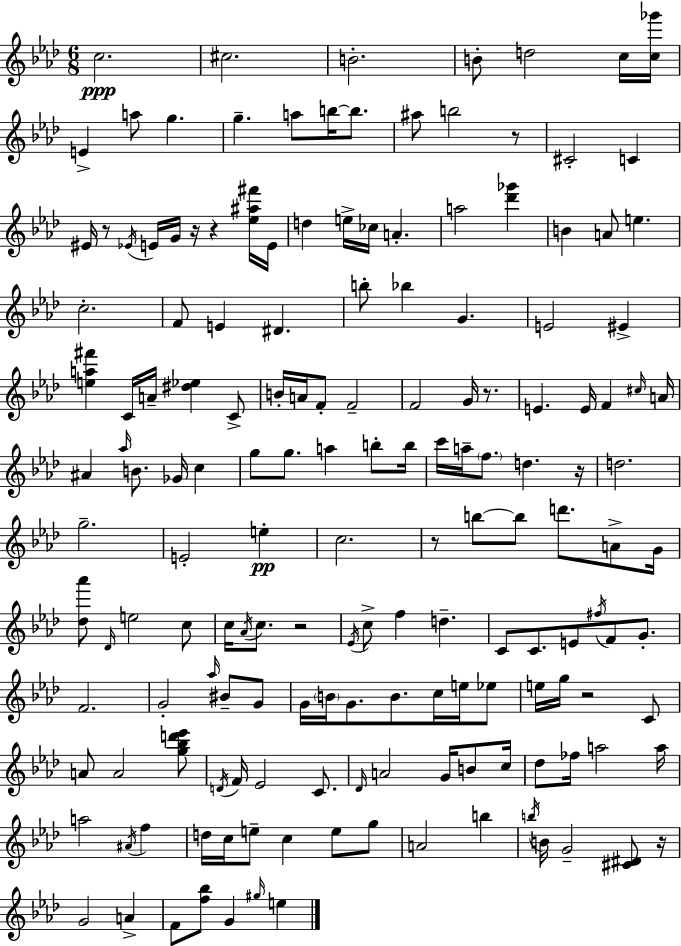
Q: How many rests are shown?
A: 10